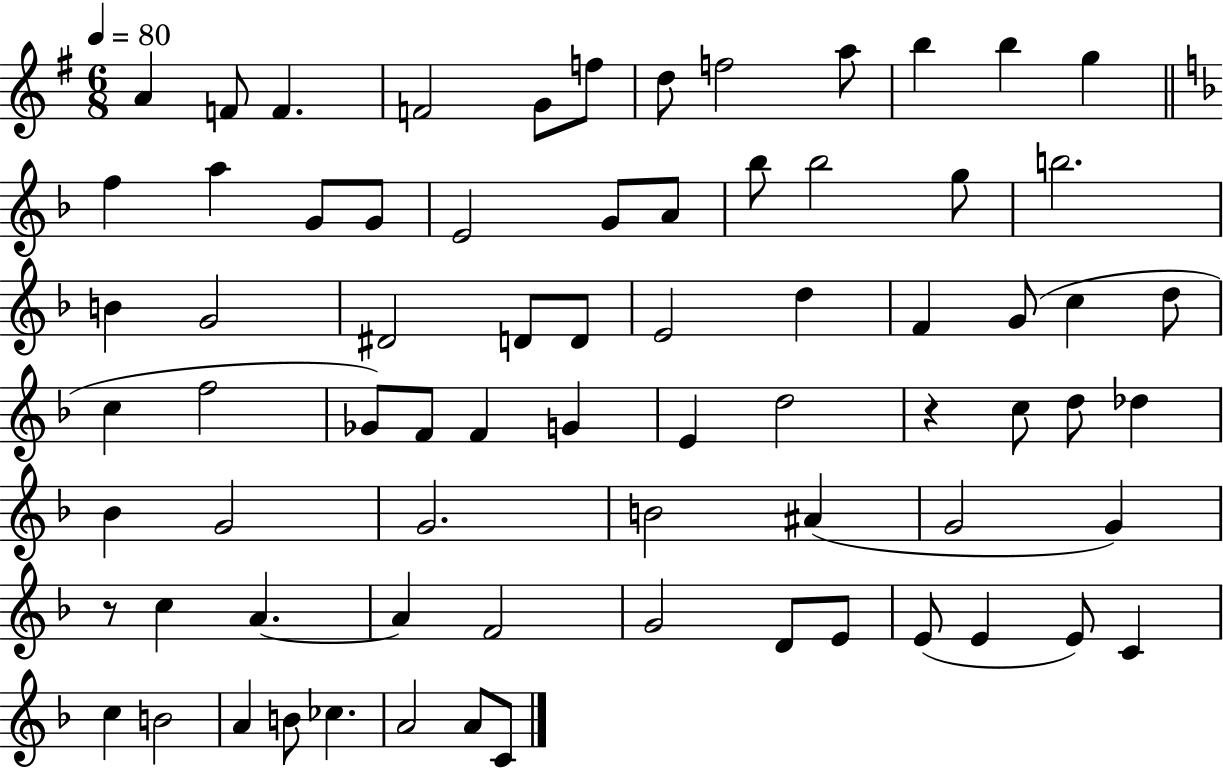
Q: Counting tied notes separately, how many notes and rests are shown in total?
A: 73